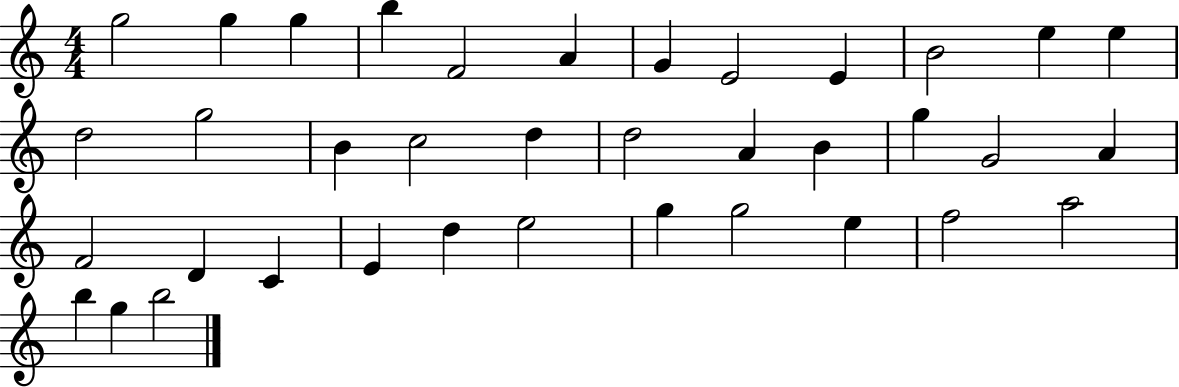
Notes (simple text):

G5/h G5/q G5/q B5/q F4/h A4/q G4/q E4/h E4/q B4/h E5/q E5/q D5/h G5/h B4/q C5/h D5/q D5/h A4/q B4/q G5/q G4/h A4/q F4/h D4/q C4/q E4/q D5/q E5/h G5/q G5/h E5/q F5/h A5/h B5/q G5/q B5/h